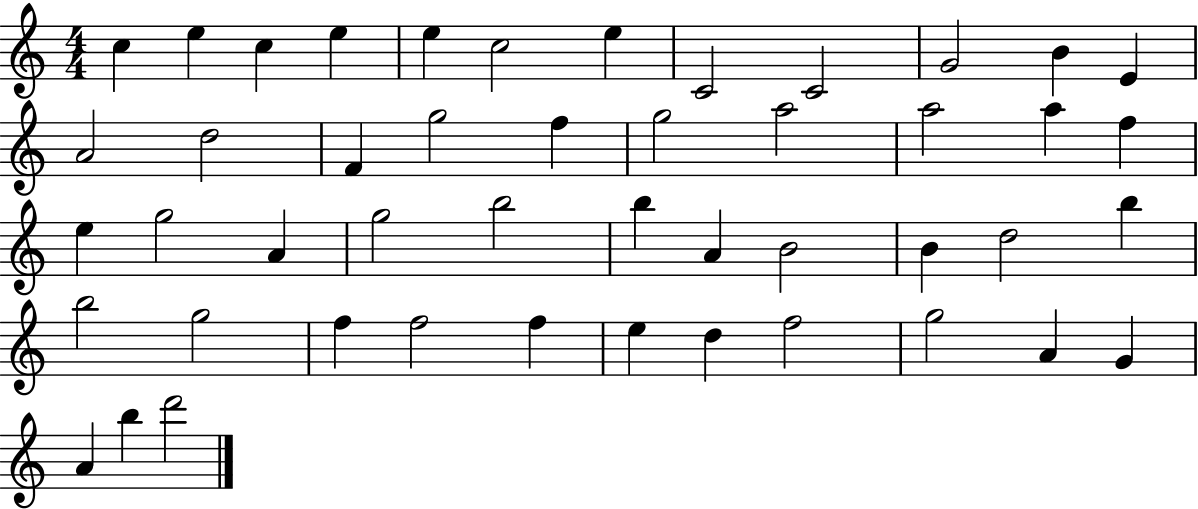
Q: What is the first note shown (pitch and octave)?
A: C5